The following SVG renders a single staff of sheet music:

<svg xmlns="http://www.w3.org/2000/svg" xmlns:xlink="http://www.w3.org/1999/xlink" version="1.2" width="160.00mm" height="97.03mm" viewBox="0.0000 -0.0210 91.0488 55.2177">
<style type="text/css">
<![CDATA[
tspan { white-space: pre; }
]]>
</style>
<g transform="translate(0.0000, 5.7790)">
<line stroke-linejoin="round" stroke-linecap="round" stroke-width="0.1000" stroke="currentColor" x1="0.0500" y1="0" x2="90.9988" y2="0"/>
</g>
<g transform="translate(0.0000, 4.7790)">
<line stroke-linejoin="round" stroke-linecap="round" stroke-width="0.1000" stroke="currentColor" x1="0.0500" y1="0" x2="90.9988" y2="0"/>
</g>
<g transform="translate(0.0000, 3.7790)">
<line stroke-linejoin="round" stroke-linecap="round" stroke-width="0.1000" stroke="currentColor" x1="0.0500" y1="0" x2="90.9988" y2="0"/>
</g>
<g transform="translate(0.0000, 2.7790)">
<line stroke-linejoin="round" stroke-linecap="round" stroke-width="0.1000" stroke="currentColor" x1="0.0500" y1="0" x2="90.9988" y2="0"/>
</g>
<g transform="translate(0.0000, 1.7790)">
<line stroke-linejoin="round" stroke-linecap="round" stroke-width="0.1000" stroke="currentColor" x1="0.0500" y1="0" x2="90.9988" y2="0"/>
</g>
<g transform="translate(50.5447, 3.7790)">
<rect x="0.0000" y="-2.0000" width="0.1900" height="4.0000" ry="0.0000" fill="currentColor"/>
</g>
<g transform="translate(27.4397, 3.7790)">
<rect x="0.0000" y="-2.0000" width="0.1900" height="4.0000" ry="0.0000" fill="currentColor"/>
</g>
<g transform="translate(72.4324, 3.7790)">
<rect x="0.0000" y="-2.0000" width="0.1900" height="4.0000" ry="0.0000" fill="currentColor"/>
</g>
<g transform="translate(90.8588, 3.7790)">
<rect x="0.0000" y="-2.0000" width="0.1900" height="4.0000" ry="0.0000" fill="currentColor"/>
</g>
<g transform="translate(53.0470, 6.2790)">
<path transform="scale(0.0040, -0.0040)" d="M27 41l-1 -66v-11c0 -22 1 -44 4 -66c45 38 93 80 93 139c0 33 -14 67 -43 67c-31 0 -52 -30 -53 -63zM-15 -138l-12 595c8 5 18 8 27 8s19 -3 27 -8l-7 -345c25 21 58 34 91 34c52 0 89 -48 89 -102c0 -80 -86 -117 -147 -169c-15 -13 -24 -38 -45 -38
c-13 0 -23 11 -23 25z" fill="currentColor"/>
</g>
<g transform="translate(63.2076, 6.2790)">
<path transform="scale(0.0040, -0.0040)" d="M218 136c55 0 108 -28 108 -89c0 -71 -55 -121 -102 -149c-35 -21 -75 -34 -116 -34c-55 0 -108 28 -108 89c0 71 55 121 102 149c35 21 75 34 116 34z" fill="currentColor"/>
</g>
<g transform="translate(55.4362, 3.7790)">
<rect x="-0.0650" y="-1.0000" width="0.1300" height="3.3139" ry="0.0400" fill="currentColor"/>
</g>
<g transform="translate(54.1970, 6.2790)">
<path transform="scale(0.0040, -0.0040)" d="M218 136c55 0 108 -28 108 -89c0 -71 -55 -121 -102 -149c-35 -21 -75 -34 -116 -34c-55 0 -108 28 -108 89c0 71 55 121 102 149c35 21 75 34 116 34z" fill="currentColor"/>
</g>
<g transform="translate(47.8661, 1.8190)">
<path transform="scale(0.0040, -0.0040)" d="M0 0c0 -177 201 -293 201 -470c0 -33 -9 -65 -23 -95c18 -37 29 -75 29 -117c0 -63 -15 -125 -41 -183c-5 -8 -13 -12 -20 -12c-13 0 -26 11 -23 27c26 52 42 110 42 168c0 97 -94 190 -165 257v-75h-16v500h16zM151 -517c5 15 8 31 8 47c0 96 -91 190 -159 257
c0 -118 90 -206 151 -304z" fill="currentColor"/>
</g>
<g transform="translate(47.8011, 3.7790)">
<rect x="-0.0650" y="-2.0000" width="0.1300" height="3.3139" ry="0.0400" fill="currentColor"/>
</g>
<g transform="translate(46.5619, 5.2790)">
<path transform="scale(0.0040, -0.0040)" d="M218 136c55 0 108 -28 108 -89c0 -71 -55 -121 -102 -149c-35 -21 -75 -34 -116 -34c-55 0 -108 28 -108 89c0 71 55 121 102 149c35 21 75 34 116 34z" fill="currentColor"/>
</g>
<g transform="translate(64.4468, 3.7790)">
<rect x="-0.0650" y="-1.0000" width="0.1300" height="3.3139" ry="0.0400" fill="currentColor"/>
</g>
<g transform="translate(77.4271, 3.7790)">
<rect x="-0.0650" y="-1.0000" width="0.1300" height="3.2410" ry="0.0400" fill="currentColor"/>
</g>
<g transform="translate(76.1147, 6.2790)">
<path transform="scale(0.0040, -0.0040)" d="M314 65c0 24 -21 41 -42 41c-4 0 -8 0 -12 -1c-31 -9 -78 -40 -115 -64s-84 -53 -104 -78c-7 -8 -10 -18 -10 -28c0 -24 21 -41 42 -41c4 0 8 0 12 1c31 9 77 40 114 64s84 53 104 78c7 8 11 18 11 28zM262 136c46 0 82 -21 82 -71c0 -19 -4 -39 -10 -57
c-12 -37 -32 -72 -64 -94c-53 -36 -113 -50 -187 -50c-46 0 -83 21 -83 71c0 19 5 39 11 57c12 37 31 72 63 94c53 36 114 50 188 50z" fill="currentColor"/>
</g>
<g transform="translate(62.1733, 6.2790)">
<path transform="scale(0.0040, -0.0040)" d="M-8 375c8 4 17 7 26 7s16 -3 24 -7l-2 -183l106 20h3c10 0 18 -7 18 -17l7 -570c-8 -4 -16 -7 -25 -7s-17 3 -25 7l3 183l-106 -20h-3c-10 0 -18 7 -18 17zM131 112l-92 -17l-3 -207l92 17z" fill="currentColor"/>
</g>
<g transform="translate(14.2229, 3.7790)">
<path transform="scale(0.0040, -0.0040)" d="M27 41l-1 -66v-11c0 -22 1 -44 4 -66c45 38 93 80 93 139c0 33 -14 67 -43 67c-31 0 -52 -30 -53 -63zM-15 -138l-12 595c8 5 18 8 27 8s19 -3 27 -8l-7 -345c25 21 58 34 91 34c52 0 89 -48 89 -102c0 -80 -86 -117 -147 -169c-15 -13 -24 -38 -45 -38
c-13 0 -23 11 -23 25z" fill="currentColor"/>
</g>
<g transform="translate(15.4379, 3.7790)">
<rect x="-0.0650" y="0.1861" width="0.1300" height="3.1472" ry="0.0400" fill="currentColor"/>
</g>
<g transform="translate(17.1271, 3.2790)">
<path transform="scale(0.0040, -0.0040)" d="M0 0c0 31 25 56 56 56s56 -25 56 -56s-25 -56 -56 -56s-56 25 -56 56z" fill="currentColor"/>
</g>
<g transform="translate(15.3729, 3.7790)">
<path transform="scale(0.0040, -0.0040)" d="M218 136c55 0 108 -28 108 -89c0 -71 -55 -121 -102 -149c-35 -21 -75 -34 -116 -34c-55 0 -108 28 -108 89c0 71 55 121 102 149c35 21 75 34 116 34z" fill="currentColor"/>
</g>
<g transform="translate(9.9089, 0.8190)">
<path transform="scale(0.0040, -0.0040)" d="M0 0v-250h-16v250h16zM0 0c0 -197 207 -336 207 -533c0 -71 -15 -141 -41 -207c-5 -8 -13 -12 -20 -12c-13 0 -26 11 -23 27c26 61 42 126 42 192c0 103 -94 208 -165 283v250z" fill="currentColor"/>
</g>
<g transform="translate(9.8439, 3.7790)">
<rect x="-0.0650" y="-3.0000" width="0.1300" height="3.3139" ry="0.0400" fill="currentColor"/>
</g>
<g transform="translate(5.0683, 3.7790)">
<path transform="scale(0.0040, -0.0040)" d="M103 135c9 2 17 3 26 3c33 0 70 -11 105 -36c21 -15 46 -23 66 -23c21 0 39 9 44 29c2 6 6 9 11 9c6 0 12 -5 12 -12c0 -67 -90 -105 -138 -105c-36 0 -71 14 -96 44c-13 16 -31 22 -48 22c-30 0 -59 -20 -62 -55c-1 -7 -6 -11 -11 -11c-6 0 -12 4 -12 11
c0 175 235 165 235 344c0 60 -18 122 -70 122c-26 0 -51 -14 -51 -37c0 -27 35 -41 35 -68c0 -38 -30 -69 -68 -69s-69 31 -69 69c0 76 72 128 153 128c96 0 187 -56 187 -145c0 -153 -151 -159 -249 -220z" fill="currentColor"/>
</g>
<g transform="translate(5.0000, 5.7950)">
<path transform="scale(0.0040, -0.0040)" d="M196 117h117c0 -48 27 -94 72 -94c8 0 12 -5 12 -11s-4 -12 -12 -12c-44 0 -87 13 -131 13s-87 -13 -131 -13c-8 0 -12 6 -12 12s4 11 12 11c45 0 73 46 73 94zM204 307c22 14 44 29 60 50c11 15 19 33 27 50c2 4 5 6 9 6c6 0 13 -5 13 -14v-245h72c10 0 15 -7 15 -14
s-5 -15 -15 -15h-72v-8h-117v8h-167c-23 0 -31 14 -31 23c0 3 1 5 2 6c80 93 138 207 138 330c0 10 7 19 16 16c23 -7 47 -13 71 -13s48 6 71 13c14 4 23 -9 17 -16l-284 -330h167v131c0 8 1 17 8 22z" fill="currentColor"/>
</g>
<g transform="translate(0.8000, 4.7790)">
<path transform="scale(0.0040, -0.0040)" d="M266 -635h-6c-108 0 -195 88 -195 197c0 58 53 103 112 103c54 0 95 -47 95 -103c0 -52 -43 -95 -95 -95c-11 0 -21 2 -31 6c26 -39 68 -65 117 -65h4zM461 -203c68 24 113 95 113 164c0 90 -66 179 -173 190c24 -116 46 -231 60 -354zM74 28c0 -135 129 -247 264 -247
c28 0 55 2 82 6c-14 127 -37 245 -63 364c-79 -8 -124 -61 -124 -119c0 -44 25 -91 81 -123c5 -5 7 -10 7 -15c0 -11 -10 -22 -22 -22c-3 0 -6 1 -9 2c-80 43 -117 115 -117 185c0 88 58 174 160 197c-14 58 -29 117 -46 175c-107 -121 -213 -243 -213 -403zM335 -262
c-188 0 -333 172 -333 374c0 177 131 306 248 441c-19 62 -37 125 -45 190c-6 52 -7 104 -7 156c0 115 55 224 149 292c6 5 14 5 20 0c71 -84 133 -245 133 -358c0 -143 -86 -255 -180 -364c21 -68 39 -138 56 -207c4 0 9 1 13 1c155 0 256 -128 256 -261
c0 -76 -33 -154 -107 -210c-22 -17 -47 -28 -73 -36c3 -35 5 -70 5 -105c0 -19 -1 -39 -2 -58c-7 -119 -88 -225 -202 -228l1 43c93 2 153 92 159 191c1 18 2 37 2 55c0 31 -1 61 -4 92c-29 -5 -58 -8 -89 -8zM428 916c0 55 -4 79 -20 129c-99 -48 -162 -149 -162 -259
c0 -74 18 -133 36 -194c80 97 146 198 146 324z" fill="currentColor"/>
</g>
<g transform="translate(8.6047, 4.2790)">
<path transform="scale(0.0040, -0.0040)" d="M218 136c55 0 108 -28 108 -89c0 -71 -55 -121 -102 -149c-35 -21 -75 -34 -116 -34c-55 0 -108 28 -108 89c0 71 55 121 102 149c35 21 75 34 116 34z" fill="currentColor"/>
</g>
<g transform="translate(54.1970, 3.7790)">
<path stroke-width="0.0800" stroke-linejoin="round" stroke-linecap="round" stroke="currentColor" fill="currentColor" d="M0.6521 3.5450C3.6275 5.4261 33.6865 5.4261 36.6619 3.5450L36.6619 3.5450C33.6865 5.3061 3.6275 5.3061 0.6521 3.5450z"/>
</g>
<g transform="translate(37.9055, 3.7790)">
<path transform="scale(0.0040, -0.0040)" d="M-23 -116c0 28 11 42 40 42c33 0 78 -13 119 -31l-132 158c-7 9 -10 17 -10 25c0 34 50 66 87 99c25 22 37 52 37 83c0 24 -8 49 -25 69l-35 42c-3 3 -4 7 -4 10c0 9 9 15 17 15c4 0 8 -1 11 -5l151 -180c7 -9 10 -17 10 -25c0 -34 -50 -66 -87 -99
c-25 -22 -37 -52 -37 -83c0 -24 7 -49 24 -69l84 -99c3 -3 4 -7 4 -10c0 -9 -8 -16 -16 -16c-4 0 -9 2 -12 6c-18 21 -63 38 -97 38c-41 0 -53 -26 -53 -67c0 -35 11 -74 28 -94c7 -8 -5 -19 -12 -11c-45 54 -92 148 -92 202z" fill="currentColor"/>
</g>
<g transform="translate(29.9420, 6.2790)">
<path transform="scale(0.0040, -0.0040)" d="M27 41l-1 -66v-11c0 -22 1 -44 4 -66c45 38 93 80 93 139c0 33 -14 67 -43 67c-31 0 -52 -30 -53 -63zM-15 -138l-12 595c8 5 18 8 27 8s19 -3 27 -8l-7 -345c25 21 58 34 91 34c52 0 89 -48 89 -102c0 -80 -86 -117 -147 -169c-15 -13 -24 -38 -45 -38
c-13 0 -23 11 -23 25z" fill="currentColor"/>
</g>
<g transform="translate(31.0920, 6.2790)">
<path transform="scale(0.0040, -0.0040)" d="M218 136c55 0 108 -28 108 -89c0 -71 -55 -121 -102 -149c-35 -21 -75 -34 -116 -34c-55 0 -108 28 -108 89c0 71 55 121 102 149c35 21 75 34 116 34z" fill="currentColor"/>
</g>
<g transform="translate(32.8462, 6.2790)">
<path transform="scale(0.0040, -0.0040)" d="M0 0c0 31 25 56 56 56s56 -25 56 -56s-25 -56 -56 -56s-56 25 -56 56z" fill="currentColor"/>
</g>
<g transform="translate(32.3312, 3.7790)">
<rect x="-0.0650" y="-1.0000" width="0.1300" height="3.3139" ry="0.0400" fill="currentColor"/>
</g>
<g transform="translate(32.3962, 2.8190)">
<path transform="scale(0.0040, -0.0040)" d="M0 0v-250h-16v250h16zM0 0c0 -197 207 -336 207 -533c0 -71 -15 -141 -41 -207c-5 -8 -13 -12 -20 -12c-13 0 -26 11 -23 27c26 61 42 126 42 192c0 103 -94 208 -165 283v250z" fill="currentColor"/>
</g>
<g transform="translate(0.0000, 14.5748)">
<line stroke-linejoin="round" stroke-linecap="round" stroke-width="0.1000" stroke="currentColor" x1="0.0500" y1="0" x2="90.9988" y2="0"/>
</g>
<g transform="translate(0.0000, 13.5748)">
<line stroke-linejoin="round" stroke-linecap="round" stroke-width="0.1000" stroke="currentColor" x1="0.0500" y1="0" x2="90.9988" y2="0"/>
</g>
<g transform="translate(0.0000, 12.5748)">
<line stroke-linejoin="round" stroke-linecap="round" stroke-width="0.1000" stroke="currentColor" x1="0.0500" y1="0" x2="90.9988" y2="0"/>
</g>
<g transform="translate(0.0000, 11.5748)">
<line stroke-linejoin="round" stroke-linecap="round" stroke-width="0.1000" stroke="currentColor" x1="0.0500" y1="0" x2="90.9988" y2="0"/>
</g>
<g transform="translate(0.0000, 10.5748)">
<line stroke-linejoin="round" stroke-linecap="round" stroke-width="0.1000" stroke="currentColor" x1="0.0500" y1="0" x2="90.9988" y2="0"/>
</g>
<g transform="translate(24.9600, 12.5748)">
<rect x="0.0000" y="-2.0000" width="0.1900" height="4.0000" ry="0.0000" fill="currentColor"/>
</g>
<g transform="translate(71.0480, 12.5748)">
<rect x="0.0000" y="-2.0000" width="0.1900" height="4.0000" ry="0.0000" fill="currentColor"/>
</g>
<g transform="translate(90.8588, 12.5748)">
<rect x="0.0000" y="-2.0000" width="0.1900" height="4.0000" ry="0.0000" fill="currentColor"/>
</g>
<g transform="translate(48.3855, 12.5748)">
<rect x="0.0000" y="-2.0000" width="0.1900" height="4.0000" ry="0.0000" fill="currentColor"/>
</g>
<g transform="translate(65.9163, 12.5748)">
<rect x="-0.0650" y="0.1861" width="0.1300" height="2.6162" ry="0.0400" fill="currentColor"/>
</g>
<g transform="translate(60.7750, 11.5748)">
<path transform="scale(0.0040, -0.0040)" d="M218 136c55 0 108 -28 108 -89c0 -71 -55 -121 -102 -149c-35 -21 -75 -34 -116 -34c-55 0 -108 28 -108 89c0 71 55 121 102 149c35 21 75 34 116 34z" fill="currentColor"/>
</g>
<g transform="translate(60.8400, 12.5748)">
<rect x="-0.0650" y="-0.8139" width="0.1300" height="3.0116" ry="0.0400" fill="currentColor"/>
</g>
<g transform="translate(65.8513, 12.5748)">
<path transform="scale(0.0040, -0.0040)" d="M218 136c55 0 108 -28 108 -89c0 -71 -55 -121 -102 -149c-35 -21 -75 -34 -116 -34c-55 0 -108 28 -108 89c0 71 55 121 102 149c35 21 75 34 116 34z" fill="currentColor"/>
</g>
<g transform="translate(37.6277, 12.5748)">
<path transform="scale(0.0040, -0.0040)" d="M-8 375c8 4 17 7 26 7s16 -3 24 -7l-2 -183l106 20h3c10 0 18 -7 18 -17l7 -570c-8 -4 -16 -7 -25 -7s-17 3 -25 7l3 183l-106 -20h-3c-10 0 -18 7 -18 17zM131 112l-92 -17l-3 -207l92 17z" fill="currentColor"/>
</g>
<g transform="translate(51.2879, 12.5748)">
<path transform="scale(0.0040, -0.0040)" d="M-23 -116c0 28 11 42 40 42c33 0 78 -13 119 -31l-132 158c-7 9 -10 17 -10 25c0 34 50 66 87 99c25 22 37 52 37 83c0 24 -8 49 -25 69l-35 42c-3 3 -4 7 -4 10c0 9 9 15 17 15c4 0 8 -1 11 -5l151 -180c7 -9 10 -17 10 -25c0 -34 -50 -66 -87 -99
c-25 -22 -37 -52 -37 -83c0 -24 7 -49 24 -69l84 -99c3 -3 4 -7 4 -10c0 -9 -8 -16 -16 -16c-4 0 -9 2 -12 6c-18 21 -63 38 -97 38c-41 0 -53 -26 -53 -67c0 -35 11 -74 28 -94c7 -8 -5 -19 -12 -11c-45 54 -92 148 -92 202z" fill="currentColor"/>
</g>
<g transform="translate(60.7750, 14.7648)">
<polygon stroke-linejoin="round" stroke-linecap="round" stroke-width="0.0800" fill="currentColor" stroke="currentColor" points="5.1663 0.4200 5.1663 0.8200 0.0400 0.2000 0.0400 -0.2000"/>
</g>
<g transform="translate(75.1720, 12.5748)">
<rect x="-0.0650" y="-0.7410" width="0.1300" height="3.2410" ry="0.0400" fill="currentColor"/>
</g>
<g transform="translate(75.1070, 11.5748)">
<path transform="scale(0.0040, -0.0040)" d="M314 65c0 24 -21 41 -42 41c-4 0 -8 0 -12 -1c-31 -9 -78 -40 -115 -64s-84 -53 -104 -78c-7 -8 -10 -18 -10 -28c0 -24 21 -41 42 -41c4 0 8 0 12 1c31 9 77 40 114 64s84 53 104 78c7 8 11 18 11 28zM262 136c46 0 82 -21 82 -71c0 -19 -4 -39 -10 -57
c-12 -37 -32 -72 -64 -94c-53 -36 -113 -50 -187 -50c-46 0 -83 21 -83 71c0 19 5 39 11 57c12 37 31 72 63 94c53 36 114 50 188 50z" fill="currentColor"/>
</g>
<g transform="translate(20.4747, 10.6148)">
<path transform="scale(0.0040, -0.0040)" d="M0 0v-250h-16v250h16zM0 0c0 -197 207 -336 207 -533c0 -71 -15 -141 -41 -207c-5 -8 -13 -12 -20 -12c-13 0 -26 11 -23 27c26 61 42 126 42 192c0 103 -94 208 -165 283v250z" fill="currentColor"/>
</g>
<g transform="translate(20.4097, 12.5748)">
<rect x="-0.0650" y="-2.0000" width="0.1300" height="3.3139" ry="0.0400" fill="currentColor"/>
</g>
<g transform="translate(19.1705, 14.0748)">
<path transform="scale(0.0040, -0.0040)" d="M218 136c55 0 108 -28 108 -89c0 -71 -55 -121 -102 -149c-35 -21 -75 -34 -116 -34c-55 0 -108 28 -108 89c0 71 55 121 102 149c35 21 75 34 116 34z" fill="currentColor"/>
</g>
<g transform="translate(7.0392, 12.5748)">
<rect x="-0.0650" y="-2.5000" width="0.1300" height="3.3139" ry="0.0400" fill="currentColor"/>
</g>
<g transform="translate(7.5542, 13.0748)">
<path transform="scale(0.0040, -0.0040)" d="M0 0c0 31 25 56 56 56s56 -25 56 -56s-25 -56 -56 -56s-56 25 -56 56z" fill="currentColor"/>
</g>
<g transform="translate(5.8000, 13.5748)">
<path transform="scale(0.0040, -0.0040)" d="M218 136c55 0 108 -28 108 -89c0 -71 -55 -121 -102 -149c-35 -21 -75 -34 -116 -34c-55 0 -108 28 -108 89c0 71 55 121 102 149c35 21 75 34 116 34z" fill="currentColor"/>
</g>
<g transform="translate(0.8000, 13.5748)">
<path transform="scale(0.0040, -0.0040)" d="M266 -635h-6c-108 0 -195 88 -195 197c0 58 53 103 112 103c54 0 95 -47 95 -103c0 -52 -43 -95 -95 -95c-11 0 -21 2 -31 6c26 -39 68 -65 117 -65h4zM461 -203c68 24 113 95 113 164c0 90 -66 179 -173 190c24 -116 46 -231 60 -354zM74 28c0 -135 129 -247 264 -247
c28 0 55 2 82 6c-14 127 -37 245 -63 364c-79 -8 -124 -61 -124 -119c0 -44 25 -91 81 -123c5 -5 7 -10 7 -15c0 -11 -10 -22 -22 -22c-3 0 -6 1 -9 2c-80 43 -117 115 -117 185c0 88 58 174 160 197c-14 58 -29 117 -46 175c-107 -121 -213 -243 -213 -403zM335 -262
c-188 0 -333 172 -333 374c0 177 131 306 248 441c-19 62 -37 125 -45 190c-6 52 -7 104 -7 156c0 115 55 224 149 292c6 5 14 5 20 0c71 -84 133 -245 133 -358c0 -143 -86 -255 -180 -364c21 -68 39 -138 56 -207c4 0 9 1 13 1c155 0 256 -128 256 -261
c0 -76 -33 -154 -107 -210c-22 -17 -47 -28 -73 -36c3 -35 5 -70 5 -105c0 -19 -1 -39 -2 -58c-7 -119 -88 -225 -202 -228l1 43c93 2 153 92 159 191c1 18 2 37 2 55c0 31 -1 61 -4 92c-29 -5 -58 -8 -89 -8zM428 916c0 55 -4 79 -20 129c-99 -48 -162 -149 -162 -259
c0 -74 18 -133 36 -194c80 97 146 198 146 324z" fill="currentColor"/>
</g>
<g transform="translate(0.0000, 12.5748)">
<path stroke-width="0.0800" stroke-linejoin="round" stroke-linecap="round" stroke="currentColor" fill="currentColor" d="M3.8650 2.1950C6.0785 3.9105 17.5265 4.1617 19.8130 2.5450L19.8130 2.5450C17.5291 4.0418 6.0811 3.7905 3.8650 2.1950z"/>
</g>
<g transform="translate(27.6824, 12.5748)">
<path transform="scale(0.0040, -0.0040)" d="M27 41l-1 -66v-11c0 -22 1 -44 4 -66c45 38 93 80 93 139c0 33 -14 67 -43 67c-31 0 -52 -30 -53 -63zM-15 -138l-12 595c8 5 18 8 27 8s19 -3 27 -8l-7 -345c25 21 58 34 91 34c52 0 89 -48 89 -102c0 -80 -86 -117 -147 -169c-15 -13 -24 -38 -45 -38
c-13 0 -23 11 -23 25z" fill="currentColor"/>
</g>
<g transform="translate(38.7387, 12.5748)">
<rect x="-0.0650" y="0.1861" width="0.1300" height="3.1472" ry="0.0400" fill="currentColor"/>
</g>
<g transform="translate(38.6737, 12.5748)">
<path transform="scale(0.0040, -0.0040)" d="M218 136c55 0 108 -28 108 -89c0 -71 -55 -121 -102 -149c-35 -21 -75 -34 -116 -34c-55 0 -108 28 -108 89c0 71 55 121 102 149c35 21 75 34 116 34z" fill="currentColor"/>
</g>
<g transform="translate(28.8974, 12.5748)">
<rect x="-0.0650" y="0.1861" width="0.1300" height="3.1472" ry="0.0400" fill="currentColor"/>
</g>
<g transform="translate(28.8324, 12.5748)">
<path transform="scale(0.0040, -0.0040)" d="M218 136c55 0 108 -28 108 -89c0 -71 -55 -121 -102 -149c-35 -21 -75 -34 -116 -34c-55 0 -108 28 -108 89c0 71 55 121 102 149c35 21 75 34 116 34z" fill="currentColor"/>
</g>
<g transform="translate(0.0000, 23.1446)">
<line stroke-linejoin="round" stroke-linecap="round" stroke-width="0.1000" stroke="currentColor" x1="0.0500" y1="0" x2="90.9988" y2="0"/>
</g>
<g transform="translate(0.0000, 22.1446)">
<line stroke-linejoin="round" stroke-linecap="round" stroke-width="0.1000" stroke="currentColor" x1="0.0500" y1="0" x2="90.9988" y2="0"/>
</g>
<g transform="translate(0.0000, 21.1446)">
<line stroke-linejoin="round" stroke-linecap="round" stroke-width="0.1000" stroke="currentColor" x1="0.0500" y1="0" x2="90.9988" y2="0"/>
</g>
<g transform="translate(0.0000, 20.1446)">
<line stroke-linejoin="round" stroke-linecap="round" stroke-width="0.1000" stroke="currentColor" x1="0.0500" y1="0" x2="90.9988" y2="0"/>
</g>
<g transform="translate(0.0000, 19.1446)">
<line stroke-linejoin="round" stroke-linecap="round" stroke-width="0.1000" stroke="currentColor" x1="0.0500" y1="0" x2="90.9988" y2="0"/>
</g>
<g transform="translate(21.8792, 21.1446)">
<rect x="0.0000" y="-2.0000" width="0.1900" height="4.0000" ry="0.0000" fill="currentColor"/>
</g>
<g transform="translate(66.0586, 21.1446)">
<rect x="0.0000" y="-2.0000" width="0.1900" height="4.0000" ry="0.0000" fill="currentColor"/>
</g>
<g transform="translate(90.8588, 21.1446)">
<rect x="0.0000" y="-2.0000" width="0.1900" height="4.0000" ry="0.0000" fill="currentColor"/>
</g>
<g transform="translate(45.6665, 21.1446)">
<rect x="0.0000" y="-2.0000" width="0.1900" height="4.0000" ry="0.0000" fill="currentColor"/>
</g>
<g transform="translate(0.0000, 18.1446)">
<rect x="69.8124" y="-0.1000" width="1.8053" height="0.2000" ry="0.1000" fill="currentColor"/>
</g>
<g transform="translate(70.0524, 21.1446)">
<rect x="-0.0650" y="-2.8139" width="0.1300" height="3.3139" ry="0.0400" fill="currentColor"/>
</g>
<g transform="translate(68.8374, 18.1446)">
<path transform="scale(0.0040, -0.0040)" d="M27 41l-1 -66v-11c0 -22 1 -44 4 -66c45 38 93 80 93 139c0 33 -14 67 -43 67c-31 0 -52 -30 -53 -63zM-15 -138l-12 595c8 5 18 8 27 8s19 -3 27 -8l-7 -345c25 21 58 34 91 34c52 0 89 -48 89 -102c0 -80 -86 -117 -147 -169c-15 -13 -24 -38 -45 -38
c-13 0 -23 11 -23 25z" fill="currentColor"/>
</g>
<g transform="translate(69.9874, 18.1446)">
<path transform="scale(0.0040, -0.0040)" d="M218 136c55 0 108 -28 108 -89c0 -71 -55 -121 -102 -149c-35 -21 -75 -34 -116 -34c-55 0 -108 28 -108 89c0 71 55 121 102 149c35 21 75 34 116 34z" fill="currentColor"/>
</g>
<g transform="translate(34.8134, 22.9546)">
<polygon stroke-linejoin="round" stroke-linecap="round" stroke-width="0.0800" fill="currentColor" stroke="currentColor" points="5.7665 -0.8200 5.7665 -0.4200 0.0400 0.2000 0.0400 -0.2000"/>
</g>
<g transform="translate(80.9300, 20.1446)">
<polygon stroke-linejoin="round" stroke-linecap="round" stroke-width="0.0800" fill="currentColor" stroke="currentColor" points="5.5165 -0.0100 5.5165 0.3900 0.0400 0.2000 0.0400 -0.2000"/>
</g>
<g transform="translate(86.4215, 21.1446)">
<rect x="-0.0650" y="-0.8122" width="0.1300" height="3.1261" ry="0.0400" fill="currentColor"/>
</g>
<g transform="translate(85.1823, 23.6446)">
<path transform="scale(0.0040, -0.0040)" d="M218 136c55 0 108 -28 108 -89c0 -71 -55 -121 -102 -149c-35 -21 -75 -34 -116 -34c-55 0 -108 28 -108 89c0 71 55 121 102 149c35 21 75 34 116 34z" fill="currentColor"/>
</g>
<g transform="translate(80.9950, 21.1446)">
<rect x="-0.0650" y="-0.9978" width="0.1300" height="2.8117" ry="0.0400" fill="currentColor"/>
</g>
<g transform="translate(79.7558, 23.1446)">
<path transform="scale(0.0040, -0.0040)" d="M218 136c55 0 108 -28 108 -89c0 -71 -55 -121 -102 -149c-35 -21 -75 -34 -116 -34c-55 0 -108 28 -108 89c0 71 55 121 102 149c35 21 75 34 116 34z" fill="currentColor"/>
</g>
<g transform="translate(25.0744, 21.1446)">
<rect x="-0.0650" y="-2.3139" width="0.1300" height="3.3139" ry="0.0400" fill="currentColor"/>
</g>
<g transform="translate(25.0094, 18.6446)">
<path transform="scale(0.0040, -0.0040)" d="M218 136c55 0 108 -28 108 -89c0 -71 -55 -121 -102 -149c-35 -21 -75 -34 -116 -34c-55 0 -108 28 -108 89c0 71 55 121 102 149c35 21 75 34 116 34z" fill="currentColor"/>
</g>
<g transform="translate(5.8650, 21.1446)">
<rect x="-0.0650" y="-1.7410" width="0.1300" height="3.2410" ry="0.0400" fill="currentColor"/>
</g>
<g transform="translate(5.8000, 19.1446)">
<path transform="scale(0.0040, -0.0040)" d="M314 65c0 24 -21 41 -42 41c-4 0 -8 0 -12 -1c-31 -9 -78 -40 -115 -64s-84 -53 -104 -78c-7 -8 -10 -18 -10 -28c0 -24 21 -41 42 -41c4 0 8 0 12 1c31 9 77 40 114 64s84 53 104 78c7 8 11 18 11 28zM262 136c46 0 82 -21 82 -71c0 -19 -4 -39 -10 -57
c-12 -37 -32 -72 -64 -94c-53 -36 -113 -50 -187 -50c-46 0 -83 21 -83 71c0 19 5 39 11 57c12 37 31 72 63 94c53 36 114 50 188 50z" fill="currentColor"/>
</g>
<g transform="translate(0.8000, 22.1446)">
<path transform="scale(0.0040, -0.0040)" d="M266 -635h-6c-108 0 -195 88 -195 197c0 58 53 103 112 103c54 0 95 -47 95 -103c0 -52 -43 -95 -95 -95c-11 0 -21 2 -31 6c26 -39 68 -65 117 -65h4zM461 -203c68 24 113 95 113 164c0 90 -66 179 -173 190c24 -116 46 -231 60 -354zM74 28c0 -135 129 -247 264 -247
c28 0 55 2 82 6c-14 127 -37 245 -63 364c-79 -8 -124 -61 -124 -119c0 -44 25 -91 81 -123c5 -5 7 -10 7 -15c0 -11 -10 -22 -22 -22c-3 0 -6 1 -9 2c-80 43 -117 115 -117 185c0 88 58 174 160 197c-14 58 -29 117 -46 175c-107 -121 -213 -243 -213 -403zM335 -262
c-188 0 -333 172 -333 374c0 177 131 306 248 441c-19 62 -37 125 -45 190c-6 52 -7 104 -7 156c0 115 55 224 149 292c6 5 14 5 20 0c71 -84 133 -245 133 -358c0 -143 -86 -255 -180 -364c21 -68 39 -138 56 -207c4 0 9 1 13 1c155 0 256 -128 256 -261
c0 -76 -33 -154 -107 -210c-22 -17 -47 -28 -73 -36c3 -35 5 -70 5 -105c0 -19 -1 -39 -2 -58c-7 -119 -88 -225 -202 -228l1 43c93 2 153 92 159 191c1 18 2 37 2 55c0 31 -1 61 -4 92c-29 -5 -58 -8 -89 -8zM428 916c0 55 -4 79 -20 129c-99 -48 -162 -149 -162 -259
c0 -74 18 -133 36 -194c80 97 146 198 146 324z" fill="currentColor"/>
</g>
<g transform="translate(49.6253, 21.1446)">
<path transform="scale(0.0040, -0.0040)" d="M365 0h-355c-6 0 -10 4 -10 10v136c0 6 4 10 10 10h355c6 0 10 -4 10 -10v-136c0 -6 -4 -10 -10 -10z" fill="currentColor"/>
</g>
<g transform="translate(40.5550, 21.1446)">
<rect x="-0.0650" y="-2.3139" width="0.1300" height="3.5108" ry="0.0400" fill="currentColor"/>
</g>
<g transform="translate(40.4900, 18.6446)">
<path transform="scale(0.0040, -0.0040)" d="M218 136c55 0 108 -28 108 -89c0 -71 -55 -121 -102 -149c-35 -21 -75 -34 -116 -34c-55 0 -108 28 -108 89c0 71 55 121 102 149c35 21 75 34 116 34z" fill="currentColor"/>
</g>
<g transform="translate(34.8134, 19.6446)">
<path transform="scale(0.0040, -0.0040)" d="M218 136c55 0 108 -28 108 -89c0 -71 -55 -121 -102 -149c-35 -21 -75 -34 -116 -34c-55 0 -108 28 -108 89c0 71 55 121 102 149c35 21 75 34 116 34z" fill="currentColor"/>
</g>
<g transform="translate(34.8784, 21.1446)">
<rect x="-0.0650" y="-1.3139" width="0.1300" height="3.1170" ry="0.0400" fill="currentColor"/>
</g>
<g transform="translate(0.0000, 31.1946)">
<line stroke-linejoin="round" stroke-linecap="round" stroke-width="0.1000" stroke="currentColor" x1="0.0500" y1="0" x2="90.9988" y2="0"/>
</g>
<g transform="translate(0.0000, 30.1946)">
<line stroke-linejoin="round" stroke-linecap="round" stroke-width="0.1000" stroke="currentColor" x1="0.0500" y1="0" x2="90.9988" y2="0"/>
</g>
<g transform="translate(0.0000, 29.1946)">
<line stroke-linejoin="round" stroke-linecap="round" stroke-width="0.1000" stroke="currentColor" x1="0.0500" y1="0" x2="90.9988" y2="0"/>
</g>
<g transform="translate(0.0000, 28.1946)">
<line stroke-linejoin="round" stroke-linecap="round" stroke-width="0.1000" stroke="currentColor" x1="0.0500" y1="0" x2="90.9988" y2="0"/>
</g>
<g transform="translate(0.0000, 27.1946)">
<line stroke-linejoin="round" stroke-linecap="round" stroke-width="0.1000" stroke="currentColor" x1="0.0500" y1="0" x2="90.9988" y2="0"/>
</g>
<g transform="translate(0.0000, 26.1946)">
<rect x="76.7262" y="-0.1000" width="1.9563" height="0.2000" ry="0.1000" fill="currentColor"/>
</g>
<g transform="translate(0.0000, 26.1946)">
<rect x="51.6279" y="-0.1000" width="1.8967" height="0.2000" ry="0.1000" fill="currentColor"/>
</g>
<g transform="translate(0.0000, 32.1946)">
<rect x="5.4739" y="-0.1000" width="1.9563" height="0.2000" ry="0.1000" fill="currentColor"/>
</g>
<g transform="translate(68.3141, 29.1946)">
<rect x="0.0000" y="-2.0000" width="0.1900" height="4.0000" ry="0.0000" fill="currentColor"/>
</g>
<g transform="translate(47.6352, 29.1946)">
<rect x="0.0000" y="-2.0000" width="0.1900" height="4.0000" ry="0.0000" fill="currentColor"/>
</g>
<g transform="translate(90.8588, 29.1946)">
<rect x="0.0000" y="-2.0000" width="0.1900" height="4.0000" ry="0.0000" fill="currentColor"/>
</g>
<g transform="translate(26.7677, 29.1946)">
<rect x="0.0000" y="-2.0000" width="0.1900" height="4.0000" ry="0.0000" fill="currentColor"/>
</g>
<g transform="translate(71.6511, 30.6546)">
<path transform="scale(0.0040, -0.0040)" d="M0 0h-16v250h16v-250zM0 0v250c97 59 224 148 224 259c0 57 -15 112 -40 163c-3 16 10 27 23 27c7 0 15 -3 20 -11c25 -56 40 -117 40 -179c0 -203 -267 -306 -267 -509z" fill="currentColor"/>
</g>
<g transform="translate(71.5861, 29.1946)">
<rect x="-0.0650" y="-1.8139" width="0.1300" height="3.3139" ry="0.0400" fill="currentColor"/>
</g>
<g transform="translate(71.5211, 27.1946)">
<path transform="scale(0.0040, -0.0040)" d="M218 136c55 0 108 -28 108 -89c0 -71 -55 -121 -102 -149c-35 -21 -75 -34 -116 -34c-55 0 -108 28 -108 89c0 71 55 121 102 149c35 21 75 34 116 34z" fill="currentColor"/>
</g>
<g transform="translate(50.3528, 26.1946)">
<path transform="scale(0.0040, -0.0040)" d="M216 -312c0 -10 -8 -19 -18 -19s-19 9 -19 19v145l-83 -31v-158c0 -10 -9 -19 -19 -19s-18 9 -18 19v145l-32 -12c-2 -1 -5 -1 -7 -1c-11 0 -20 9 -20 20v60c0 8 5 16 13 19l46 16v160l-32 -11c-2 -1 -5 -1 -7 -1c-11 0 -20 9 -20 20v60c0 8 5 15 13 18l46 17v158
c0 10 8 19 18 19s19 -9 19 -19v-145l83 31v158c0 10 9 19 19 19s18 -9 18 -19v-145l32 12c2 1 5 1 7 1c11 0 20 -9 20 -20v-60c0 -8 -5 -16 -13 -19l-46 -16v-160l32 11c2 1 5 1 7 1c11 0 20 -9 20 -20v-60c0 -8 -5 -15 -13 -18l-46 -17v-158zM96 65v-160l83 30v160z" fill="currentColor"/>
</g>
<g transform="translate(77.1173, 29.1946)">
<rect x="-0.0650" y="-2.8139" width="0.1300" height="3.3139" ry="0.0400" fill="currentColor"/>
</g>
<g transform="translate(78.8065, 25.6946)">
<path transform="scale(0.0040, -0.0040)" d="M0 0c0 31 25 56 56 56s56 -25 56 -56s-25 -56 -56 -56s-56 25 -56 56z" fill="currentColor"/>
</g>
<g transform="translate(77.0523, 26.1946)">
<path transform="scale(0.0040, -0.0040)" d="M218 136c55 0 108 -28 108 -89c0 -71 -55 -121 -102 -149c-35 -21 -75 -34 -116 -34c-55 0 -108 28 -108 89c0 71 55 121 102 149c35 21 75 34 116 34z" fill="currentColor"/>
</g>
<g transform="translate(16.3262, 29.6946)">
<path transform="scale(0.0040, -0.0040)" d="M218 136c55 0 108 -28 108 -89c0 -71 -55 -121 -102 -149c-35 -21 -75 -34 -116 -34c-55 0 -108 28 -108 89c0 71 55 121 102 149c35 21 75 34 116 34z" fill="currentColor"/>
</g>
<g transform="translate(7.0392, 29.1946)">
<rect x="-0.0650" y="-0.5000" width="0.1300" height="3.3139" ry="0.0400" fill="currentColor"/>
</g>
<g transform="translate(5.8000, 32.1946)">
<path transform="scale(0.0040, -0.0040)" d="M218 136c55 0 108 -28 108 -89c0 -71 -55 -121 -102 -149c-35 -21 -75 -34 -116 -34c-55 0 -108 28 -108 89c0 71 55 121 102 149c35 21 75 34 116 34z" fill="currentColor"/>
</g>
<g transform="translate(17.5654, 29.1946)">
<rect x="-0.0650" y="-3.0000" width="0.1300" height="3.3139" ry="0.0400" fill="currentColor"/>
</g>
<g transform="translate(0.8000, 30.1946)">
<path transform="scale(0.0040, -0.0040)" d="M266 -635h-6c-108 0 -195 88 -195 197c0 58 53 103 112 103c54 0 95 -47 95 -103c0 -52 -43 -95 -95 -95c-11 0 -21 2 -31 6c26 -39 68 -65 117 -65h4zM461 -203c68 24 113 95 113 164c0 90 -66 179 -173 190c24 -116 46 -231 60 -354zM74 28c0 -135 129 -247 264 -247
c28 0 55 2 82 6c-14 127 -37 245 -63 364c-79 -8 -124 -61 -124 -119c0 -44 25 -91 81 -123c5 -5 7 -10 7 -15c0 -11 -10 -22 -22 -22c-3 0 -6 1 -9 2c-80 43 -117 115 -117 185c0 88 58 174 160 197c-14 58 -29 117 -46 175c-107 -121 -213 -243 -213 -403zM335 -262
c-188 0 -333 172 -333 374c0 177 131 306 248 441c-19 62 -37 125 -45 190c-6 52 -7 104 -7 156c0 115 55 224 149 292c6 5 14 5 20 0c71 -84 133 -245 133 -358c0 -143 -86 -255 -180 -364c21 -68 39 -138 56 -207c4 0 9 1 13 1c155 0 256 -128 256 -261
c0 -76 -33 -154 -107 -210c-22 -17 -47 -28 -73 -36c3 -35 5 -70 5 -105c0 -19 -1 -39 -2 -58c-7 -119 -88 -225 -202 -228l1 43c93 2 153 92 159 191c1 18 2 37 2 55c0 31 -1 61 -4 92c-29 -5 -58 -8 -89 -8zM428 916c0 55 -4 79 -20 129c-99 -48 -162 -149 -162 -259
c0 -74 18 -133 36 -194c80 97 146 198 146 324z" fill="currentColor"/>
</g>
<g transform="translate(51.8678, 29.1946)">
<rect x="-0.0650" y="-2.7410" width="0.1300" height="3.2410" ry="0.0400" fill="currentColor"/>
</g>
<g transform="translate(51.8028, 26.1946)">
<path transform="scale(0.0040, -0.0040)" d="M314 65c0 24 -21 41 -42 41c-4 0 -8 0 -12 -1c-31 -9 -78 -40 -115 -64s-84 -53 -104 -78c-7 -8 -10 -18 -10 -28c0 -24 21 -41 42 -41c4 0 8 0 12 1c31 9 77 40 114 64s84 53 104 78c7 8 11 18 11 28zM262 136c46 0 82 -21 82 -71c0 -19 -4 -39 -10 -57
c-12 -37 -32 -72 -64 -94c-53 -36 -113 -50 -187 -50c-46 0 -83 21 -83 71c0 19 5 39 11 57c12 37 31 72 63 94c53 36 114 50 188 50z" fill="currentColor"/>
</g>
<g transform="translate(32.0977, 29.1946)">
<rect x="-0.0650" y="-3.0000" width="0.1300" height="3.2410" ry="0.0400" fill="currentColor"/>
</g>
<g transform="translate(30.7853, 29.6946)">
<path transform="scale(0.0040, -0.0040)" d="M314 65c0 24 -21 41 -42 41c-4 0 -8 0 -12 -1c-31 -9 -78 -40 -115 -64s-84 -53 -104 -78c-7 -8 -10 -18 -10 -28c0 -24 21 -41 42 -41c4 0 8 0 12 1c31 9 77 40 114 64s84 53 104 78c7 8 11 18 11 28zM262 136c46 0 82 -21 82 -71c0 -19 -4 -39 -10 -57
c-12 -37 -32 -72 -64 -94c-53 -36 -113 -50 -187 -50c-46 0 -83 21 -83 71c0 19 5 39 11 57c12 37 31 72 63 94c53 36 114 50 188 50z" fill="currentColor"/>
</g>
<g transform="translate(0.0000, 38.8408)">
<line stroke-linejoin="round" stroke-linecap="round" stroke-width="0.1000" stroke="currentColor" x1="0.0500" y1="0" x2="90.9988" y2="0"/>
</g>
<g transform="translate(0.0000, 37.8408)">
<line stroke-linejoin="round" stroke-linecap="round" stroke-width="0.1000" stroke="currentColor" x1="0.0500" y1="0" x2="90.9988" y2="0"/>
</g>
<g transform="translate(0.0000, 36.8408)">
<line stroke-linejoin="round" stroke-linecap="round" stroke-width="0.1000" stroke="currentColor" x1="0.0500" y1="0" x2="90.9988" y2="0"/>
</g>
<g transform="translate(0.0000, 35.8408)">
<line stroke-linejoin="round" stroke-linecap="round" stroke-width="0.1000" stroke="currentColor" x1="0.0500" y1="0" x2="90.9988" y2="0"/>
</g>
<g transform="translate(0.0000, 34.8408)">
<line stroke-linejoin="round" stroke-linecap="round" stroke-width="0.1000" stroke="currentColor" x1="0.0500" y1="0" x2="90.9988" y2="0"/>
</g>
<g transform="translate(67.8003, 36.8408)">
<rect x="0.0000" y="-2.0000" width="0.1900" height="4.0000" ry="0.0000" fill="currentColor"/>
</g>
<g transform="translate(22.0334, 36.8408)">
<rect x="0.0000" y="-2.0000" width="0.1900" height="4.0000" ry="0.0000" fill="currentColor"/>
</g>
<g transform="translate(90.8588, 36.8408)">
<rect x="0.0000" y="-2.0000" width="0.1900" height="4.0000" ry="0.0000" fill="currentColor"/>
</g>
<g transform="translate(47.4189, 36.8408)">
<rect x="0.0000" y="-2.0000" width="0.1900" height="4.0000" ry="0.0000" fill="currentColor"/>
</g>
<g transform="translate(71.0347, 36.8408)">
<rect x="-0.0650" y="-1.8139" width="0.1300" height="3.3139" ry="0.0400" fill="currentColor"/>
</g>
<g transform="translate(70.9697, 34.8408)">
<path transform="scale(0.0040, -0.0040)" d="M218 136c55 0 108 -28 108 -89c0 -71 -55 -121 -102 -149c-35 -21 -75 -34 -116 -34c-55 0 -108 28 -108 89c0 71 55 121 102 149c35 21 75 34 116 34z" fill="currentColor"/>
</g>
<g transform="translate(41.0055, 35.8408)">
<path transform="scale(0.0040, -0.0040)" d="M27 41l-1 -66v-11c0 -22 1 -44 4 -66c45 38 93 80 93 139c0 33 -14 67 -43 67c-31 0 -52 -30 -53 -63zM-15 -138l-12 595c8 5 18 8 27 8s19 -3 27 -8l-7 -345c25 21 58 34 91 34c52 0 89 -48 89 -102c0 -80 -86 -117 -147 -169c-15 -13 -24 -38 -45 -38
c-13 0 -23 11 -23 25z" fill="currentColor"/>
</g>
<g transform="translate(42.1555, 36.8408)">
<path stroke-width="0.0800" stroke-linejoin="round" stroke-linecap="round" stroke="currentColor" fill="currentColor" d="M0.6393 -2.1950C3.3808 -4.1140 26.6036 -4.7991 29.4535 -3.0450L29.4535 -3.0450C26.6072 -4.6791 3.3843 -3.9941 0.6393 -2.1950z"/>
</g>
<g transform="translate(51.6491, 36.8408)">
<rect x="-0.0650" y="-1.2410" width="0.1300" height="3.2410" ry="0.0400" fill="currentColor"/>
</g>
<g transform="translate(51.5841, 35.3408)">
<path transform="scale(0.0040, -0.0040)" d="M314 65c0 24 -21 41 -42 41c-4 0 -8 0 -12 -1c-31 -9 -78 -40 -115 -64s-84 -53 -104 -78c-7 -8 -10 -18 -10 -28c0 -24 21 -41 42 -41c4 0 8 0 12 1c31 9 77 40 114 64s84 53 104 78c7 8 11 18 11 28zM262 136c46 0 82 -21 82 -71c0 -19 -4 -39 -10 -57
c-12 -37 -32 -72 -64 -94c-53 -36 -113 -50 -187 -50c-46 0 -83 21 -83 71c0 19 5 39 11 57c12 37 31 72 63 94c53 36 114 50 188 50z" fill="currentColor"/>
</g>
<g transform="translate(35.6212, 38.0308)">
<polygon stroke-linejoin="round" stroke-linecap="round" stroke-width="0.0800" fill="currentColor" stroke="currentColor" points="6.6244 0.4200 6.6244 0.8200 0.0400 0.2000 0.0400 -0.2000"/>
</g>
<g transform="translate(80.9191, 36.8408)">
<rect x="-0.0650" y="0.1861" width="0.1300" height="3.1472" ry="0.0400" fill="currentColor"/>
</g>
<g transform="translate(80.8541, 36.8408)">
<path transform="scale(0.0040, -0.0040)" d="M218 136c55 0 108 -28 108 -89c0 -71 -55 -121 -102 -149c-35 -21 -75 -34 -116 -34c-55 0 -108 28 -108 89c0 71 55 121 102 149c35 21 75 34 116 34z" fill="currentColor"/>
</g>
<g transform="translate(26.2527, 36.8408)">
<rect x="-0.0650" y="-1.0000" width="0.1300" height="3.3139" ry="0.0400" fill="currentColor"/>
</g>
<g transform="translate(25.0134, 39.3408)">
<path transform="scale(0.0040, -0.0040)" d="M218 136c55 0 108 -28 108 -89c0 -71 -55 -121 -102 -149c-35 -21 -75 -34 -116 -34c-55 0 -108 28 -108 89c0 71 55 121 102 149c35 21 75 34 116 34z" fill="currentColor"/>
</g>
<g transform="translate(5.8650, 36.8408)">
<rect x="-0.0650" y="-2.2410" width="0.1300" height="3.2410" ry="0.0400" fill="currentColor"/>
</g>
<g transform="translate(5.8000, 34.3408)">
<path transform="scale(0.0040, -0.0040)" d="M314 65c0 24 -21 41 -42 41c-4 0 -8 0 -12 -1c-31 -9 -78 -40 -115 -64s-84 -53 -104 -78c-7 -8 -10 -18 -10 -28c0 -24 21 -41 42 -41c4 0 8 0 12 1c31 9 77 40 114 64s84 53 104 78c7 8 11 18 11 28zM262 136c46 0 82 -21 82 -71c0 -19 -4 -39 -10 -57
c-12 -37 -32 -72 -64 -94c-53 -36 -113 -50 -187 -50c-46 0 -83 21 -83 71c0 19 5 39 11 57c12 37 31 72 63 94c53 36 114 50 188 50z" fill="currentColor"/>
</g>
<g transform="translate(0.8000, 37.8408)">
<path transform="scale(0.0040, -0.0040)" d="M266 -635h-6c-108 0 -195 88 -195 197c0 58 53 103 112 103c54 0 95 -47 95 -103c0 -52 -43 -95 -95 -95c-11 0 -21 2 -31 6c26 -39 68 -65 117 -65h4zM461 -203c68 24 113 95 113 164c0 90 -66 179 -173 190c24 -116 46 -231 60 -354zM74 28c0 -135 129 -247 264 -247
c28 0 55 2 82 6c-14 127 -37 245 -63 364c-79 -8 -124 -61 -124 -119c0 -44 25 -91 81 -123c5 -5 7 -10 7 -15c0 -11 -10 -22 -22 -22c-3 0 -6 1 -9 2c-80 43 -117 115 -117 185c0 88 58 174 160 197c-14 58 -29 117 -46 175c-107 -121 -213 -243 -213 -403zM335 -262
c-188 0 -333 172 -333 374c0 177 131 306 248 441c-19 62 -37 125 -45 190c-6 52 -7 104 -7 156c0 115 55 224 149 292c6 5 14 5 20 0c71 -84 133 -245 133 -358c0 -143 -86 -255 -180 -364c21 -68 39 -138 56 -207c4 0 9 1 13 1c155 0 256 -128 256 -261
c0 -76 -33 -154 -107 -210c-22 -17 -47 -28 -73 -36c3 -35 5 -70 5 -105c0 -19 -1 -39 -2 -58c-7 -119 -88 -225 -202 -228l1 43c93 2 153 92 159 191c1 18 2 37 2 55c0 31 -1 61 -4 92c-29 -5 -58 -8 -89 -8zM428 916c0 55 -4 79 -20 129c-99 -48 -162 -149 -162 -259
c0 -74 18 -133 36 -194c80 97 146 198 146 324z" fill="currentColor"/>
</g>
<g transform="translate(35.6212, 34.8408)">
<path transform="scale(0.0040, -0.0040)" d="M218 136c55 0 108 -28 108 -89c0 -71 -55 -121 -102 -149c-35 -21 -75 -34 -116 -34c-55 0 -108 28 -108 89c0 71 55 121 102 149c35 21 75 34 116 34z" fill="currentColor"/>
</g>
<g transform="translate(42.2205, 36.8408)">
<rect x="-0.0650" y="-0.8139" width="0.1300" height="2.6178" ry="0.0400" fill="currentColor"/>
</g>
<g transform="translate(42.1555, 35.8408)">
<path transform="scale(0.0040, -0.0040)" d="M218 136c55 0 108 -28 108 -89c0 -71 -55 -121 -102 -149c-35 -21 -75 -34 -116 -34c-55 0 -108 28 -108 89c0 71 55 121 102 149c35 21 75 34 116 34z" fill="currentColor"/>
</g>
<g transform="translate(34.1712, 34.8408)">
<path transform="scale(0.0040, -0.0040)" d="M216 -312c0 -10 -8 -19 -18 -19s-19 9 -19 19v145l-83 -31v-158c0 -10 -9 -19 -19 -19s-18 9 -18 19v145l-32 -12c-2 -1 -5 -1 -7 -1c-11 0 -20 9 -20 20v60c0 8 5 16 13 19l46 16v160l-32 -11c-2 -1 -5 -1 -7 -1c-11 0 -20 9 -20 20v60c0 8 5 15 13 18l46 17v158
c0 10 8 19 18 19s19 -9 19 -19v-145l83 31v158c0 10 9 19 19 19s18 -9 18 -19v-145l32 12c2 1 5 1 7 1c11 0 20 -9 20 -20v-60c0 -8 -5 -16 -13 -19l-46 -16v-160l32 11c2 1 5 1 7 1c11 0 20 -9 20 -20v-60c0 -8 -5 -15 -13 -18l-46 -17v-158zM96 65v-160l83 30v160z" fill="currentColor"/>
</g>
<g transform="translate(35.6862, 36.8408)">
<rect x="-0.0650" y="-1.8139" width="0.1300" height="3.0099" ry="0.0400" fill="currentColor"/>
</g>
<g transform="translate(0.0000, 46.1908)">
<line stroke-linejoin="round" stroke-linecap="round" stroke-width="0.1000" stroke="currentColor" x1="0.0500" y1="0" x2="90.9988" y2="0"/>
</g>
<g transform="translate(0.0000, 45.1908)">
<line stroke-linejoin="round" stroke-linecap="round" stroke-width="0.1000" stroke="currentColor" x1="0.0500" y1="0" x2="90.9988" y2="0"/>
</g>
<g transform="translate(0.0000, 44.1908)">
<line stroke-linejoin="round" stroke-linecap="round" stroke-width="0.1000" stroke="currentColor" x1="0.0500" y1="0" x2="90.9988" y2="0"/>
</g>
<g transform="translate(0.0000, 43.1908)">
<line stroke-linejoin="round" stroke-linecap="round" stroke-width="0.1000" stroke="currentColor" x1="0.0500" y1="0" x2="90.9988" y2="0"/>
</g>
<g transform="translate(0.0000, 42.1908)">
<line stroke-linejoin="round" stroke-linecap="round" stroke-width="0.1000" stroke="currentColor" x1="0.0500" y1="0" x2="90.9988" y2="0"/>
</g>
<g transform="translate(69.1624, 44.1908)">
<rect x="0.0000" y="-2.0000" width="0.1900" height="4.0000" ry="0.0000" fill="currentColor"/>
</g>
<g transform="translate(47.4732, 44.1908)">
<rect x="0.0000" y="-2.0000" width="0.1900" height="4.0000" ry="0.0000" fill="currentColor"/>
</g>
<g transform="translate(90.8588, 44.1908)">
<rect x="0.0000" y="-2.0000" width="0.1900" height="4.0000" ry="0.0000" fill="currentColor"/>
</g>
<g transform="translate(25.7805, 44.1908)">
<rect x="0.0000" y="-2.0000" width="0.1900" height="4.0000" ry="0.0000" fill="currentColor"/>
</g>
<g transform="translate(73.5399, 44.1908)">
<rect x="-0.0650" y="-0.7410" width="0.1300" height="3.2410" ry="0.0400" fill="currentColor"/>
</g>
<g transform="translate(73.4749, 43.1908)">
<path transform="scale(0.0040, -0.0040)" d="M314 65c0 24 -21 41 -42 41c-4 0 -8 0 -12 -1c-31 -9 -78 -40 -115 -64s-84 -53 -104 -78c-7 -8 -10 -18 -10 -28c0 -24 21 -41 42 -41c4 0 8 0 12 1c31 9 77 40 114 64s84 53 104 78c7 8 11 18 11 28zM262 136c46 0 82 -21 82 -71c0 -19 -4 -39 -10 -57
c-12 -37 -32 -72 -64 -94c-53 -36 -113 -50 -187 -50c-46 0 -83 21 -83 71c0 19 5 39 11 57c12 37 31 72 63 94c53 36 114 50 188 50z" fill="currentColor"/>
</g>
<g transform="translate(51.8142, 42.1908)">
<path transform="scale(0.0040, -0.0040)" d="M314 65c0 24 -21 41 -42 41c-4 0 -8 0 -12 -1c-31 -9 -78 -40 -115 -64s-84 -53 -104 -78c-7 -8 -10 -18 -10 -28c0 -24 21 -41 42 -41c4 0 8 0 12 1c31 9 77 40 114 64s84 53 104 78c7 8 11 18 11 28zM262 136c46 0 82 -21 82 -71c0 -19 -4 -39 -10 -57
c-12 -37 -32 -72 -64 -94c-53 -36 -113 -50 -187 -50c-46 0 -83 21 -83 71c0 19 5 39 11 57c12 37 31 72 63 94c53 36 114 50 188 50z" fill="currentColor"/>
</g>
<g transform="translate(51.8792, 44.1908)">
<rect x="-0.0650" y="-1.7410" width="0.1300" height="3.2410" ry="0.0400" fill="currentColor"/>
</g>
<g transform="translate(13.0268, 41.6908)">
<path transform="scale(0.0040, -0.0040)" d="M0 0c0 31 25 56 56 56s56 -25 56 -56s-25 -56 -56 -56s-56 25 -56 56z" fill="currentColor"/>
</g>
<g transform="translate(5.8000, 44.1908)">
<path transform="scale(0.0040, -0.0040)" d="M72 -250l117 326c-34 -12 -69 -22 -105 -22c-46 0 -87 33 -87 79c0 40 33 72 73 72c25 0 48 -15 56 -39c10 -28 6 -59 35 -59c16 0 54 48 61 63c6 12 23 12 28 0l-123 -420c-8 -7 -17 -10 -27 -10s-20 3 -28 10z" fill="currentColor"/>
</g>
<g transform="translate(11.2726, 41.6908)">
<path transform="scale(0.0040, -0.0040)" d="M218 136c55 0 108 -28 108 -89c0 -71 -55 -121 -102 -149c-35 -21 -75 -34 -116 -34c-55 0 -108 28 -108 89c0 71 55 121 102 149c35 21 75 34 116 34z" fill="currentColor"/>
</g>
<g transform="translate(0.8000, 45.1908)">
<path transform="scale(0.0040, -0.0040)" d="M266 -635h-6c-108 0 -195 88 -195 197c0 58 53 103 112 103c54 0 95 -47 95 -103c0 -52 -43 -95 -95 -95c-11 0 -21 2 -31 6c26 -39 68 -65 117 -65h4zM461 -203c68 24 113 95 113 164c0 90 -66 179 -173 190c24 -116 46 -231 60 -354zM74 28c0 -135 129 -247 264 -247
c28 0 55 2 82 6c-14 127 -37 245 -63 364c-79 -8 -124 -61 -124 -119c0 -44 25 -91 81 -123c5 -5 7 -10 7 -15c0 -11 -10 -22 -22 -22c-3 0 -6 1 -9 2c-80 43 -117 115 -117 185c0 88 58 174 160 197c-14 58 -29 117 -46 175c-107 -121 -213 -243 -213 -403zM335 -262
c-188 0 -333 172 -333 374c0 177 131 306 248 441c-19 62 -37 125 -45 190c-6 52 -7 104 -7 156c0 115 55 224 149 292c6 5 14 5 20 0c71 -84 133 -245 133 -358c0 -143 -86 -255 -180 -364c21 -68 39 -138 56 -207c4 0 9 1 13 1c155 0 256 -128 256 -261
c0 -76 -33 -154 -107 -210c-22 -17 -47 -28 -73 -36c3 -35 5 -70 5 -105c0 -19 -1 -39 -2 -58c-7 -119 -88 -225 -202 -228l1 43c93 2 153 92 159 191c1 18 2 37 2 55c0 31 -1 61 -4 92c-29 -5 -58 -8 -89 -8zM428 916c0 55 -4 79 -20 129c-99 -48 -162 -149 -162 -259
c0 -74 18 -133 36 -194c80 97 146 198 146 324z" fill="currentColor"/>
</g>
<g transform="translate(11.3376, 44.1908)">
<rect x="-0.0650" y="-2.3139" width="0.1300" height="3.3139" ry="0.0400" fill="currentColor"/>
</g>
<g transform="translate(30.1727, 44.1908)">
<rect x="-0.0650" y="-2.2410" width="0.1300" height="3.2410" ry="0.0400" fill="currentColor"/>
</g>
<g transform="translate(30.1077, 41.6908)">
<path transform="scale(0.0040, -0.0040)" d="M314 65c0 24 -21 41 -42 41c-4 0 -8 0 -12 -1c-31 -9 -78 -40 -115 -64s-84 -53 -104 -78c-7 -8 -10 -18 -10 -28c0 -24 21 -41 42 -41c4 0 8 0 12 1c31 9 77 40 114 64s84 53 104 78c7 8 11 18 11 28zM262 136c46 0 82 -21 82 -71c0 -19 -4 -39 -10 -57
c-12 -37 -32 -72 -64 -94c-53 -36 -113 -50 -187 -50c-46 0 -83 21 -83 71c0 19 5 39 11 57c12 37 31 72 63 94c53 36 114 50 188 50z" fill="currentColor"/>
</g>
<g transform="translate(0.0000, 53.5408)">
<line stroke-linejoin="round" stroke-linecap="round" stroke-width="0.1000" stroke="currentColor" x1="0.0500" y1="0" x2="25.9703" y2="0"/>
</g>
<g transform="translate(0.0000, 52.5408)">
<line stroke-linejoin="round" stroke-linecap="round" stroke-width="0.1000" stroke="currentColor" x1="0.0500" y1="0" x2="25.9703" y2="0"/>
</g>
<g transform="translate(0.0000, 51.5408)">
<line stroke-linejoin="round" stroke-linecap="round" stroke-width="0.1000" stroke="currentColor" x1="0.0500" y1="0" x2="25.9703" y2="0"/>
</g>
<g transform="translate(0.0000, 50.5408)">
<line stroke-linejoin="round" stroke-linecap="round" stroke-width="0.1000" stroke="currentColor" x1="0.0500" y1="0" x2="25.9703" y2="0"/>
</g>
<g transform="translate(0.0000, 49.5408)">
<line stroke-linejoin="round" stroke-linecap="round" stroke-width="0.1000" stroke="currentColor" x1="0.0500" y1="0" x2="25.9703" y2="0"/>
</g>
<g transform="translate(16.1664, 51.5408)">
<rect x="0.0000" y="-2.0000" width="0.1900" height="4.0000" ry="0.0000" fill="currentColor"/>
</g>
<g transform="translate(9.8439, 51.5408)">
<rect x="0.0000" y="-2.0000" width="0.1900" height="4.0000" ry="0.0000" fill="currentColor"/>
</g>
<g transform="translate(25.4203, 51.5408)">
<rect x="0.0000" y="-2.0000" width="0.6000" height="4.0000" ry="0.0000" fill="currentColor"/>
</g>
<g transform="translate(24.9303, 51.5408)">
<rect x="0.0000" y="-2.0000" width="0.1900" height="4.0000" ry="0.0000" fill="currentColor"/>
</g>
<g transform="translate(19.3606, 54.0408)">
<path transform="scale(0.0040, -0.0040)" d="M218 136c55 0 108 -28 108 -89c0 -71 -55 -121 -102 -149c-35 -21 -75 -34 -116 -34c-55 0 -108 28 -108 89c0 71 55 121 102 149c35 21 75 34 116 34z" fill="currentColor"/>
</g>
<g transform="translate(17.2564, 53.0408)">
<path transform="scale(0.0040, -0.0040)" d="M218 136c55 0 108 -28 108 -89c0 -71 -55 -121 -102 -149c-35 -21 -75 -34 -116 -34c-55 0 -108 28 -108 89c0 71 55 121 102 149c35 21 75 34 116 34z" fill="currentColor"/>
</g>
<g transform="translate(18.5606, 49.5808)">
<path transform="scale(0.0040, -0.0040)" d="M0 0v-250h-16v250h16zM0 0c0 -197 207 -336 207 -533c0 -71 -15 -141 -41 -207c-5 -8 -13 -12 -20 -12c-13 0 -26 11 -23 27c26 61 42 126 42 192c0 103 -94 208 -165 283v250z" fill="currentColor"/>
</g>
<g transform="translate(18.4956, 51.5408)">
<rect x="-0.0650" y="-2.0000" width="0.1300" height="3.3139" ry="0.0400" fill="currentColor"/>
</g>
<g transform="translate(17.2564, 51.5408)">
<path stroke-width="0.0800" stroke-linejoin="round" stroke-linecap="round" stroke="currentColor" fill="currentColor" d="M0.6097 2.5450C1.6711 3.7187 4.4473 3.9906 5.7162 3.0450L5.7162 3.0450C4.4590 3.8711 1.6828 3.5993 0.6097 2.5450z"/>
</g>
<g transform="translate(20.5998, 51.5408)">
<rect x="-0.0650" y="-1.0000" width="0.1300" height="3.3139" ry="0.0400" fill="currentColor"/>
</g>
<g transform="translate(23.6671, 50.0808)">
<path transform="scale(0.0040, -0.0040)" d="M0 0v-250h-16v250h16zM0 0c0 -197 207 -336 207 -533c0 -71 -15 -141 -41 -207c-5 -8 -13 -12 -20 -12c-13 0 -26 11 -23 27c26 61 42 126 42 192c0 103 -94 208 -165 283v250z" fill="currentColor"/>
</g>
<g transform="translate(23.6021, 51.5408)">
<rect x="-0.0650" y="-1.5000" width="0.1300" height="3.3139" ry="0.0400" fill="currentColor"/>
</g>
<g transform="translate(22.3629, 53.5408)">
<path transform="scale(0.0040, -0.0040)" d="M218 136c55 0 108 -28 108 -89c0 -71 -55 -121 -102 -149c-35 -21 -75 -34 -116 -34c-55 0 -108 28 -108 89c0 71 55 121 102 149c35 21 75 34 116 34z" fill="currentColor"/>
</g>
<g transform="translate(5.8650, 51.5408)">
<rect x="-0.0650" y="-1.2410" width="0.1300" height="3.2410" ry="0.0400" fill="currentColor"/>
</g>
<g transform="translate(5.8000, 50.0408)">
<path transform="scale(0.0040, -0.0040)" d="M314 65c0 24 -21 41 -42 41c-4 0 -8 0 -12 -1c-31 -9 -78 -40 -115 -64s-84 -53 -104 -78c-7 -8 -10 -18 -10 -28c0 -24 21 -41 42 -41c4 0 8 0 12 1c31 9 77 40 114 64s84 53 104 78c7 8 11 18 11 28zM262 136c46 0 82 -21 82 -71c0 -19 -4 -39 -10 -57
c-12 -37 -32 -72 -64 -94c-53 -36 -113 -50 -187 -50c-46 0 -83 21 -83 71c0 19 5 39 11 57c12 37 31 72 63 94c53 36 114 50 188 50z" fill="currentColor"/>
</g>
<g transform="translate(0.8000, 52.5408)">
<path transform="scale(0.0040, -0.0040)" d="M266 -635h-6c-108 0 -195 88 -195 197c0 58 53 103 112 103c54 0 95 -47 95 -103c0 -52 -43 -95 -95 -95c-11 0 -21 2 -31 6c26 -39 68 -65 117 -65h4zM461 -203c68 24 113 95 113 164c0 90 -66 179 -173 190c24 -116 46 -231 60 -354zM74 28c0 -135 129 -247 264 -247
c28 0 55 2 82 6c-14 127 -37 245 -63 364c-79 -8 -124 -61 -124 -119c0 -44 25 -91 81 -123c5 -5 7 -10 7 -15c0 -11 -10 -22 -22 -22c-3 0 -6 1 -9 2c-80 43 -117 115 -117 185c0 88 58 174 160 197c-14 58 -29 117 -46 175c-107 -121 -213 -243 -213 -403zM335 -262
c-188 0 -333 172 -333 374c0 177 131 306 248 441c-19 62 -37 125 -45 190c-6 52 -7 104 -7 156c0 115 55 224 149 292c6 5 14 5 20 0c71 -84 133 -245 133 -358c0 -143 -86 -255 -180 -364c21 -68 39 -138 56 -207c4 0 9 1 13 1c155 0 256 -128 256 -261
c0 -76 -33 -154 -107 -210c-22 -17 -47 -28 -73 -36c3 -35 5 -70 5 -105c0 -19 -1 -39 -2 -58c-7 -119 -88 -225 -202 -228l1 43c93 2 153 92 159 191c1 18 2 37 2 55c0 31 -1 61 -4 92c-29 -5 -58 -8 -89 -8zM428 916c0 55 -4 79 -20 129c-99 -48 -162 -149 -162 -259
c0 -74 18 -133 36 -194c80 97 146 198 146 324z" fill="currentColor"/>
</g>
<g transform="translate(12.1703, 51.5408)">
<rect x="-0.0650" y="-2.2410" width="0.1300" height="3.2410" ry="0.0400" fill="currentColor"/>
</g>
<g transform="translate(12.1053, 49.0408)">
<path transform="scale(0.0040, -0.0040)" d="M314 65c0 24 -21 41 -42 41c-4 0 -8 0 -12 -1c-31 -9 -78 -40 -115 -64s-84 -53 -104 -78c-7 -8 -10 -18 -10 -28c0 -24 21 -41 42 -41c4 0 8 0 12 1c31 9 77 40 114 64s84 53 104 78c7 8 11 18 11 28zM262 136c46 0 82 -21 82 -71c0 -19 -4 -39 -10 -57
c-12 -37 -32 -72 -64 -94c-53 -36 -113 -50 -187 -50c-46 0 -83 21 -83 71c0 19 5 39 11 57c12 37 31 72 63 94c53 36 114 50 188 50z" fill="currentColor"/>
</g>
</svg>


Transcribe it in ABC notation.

X:1
T:
M:2/4
L:1/8
K:C
A _B3 | _D3/2 z2 F/2 | (_D2 =D2 | D4 |
G3 F) | _B2 =B2 | z2 d B | d4 |
f4 | g2 e g | z4 | _a2 E D |
C2 A2 | A4 | ^a4 | f a3 |
g4 | D2 ^f (_d | e4 | f2) B2 |
z g3 | g4 | f4 | d4 |
e4 | g4 | (F D2 E) |]